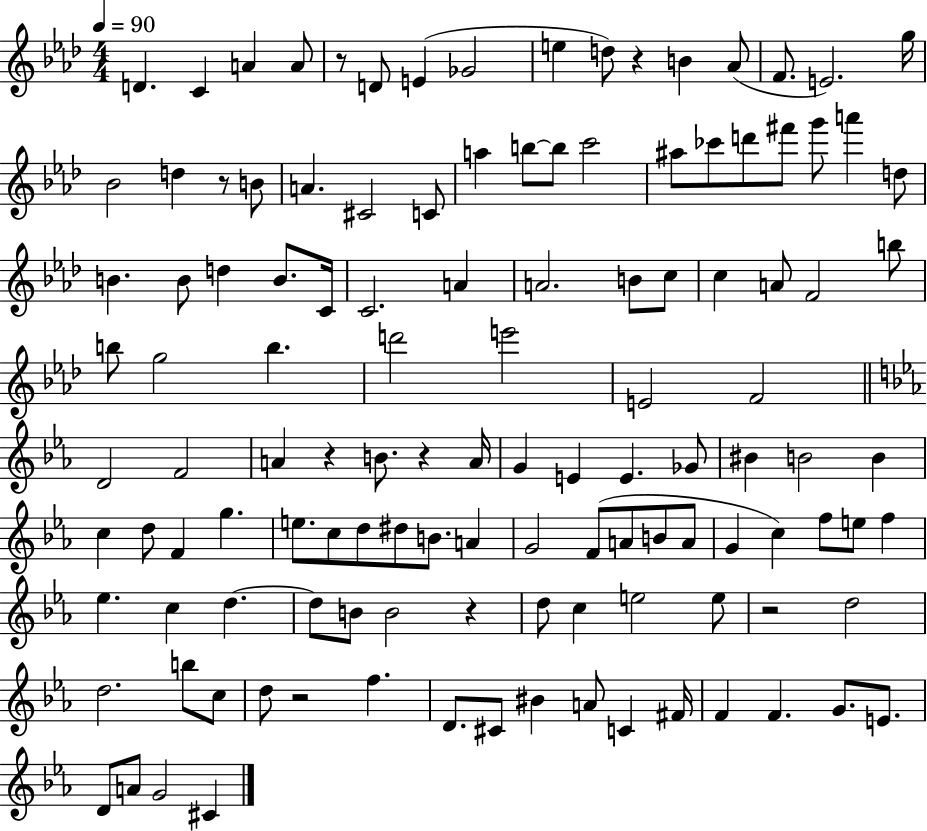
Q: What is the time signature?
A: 4/4